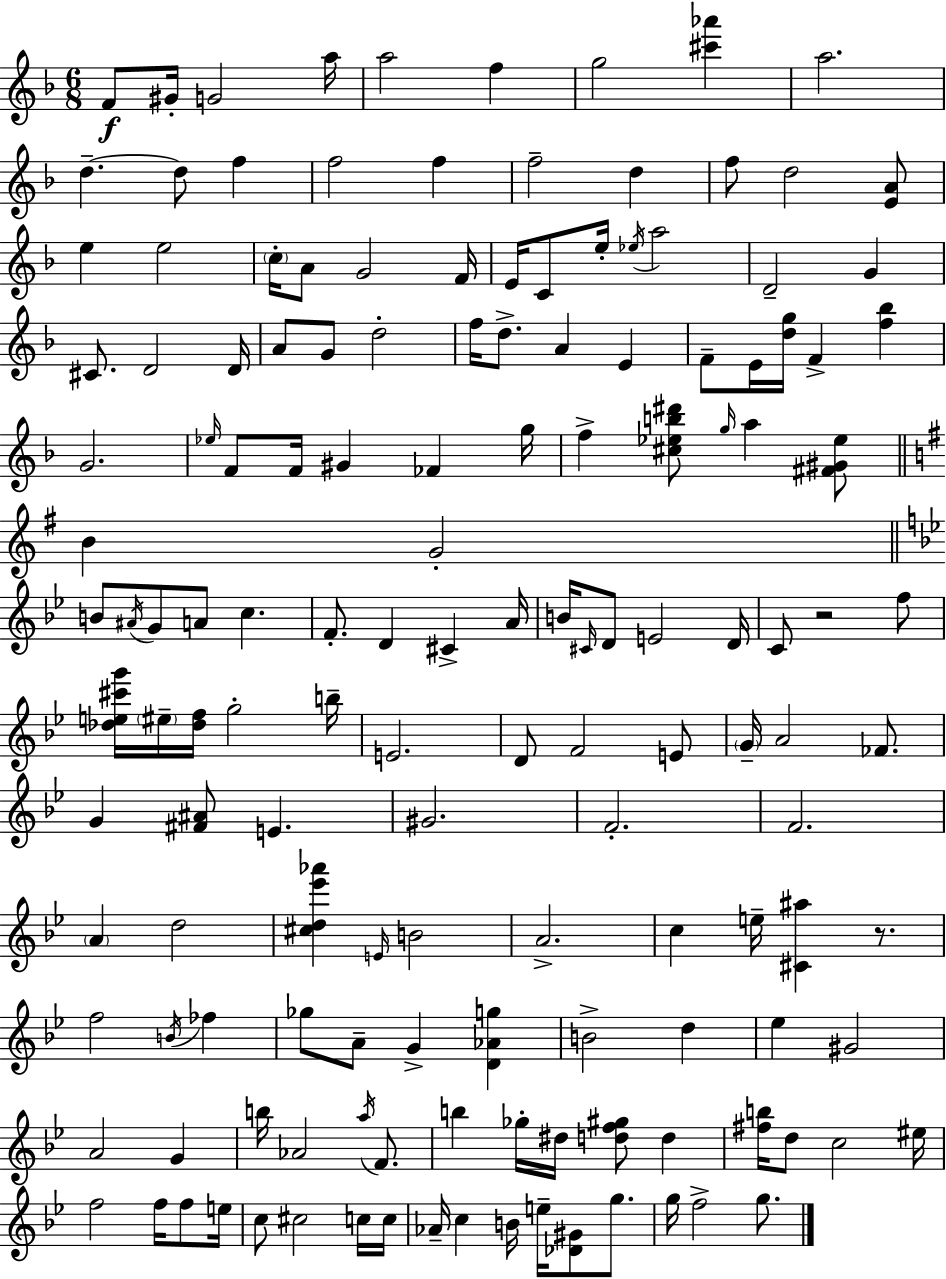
X:1
T:
M:6/8
L:1/8
K:Dm
!f!F .^G/2 =G4 a/2 | a4 f2 | g4 [^c'_a']2 | a6 |
!tenuto!d3- d f2 | f4 f2 | !tenuto!f4 d2 | f d4 [EA] |
e2 e4 | .c/2 A G4 F/2 | E/2 C .e/2 {/_e/2} a4 | !tenuto!D4 G2 |
^C3/2 D4 D/2 | A G .d4 | f/2 !accent!d3/2 A2 E2 | !tenuto!F E/2 [dg]/2 !accent!F2 [fb]2 |
G6 | {_e/2} F F/2 ^G2 _F2 =g/2 | !accent!f2 [^c_e=b^d'] {g/2} a2 [^F^G_e] ||
K:G
B2 .G4 ||
K:Gm
=B {/^A/2} G =A c3 | .F3/2 D2 !accent!^C2 A/2 | =B/2 {^C/2} D =E4 D/2 | C z4 f |
[_d=e^c'g']/2 !tenuto!^e/2 [_df]/2 .g4 !tenuto!=b/2 | =E6 | D F4 =E | !tenuto!G/2 A4 _F3/2 |
G2 [^F^A] =E3 | ^G6 | .F6 | F6 |
A2 d4 | [^cde'_a']2 {=E/2} =B4 | !accent!A6 | c2 !tenuto!=e/2 [^C^a]2 z3/2 |
f4 {/=B/2} _f2 | _g !tenuto!A !accent!=G2 [D_A=g]2 | !accent!=B4 d2 | e2 ^G4 |
A4 G2 | =b/2 _A4 {/=a/2} F3/2 | =b2 ._g/2 ^d/2 [=df^g] =d2 | [^f=b]/2 d c4 ^e/2 |
f4 f/2 f =e/2 | c ^c4 =c/2 =c/2 | !tenuto!_A/2 c2 =B/2 !tenuto!=e/2 [_D^G] =g3/2 | g/2 !accent!f4 g3/2 |]